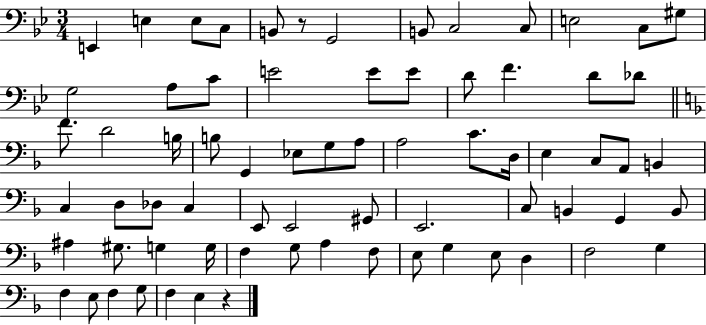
E2/q E3/q E3/e C3/e B2/e R/e G2/h B2/e C3/h C3/e E3/h C3/e G#3/e G3/h A3/e C4/e E4/h E4/e E4/e D4/e F4/q. D4/e Db4/e F4/e. D4/h B3/s B3/e G2/q Eb3/e G3/e A3/e A3/h C4/e. D3/s E3/q C3/e A2/e B2/q C3/q D3/e Db3/e C3/q E2/e E2/h G#2/e E2/h. C3/e B2/q G2/q B2/e A#3/q G#3/e. G3/q G3/s F3/q G3/e A3/q F3/e E3/e G3/q E3/e D3/q F3/h G3/q F3/q E3/e F3/q G3/e F3/q E3/q R/q